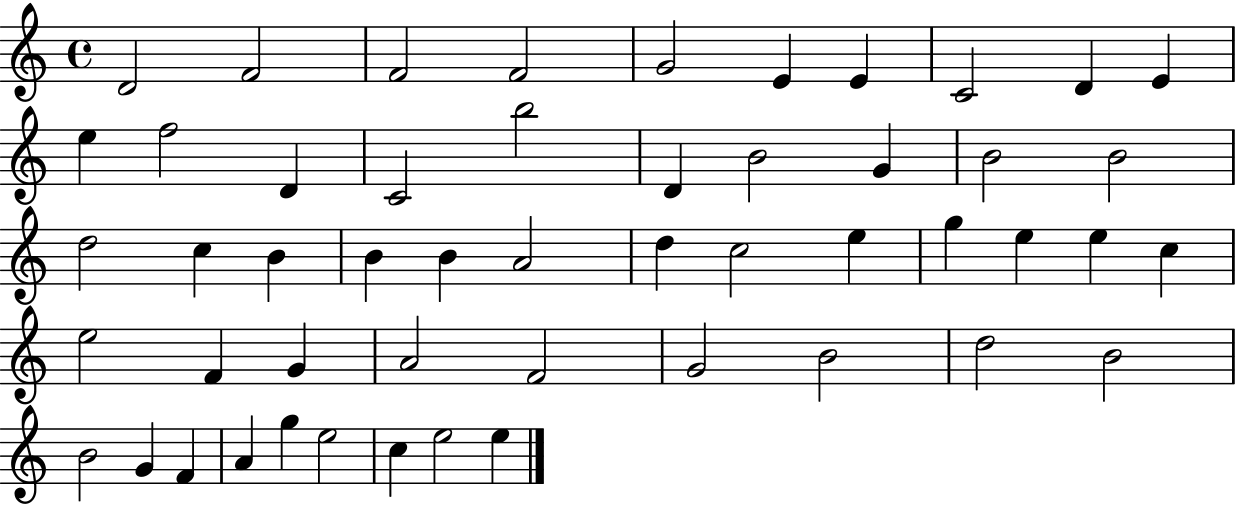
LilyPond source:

{
  \clef treble
  \time 4/4
  \defaultTimeSignature
  \key c \major
  d'2 f'2 | f'2 f'2 | g'2 e'4 e'4 | c'2 d'4 e'4 | \break e''4 f''2 d'4 | c'2 b''2 | d'4 b'2 g'4 | b'2 b'2 | \break d''2 c''4 b'4 | b'4 b'4 a'2 | d''4 c''2 e''4 | g''4 e''4 e''4 c''4 | \break e''2 f'4 g'4 | a'2 f'2 | g'2 b'2 | d''2 b'2 | \break b'2 g'4 f'4 | a'4 g''4 e''2 | c''4 e''2 e''4 | \bar "|."
}